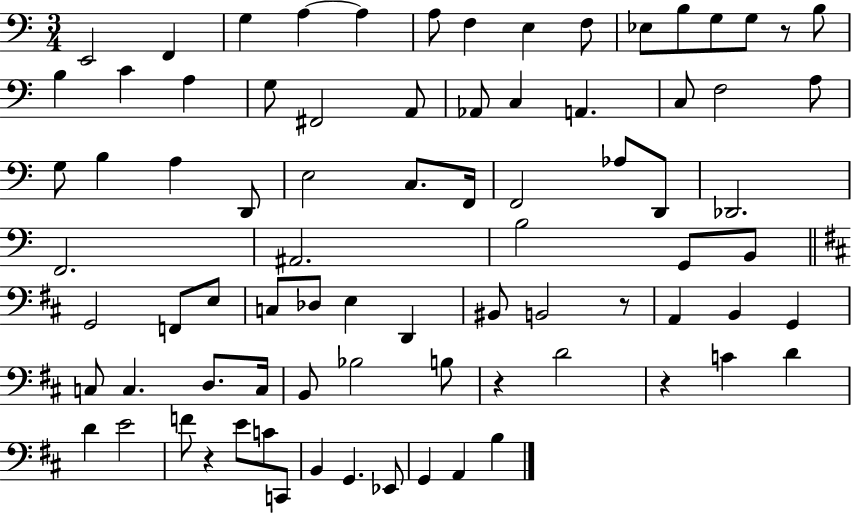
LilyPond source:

{
  \clef bass
  \numericTimeSignature
  \time 3/4
  \key c \major
  e,2 f,4 | g4 a4~ a4 | a8 f4 e4 f8 | ees8 b8 g8 g8 r8 b8 | \break b4 c'4 a4 | g8 fis,2 a,8 | aes,8 c4 a,4. | c8 f2 a8 | \break g8 b4 a4 d,8 | e2 c8. f,16 | f,2 aes8 d,8 | des,2. | \break f,2. | ais,2. | b2 g,8 b,8 | \bar "||" \break \key d \major g,2 f,8 e8 | c8 des8 e4 d,4 | bis,8 b,2 r8 | a,4 b,4 g,4 | \break c8 c4. d8. c16 | b,8 bes2 b8 | r4 d'2 | r4 c'4 d'4 | \break d'4 e'2 | f'8 r4 e'8 c'8 c,8 | b,4 g,4. ees,8 | g,4 a,4 b4 | \break \bar "|."
}